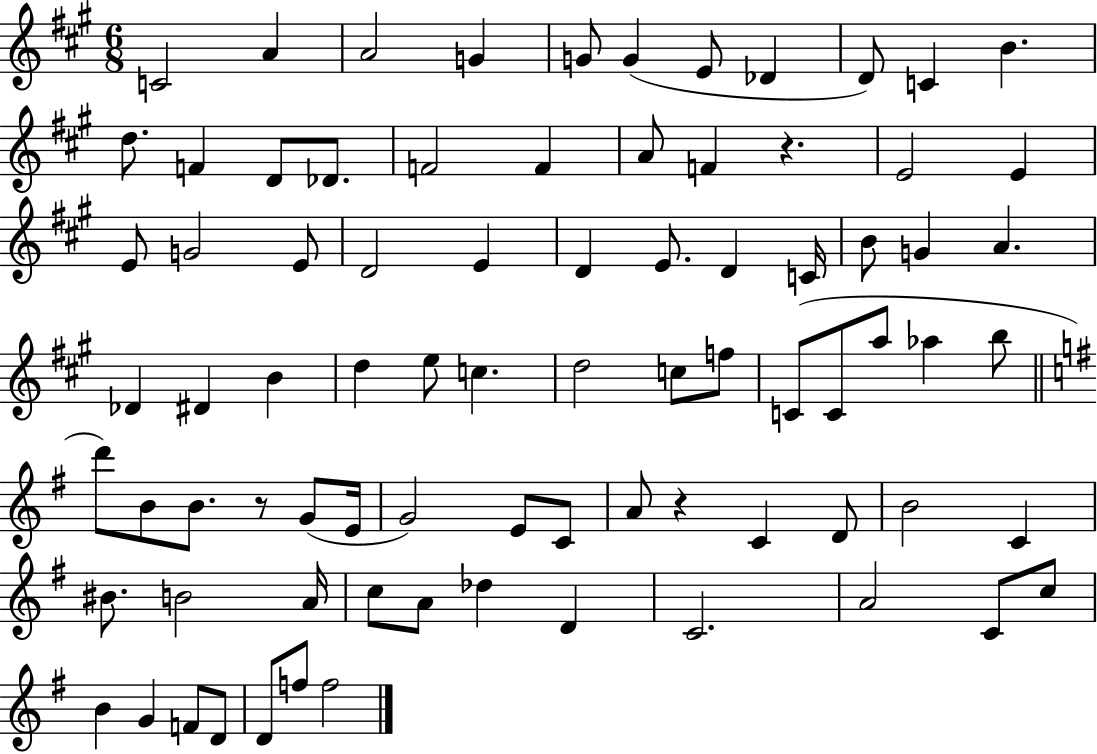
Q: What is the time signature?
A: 6/8